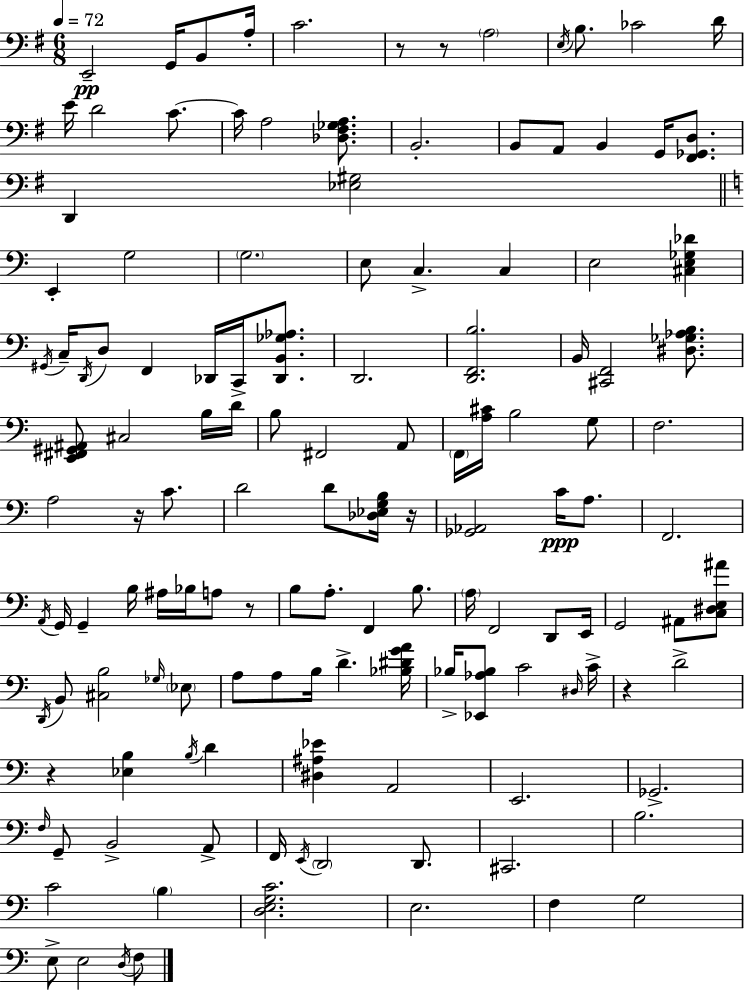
E2/h G2/s B2/e A3/s C4/h. R/e R/e A3/h {E3/s} B3/e. Cb4/h D4/s E4/s D4/h C4/e. C4/s A3/h [Db3,F#3,Gb3,A3]/e. B2/h. B2/e A2/e B2/q G2/s [F#2,Gb2,D3]/e. D2/q [Eb3,G#3]/h E2/q G3/h G3/h. E3/e C3/q. C3/q E3/h [C#3,E3,Gb3,Db4]/q {G#2/s} C3/s {D2/s} D3/e F2/q Db2/s C2/s [Db2,B2,Gb3,Ab3]/e. D2/h. [D2,F2,B3]/h. B2/s [C#2,F2]/h [D#3,Gb3,Ab3,B3]/e. [E2,F#2,G#2,A#2]/e C#3/h B3/s D4/s B3/e F#2/h A2/e F2/s [A3,C#4]/s B3/h G3/e F3/h. A3/h R/s C4/e. D4/h D4/e [Db3,Eb3,G3,B3]/s R/s [Gb2,Ab2]/h C4/s A3/e. F2/h. {A2/s} G2/s G2/q B3/s A#3/s Bb3/s A3/e R/e B3/e A3/e. F2/q B3/e. A3/s F2/h D2/e E2/s G2/h A#2/e [C3,D#3,E3,A#4]/e {D2/s} B2/e [C#3,B3]/h {Gb3/s} Eb3/e A3/e A3/e B3/s D4/q. [Bb3,D#4,G4,A4]/s Bb3/s [Eb2,Ab3,Bb3]/e C4/h {D#3/s} C4/s R/q D4/h R/q [Eb3,B3]/q {B3/s} D4/q [D#3,A#3,Eb4]/q A2/h E2/h. Gb2/h. {F3/s} G2/e B2/h A2/e F2/s {E2/s} D2/h D2/e. C#2/h. B3/h. C4/h B3/q [D3,E3,G3,C4]/h. E3/h. F3/q G3/h E3/e E3/h {D3/s} F3/e